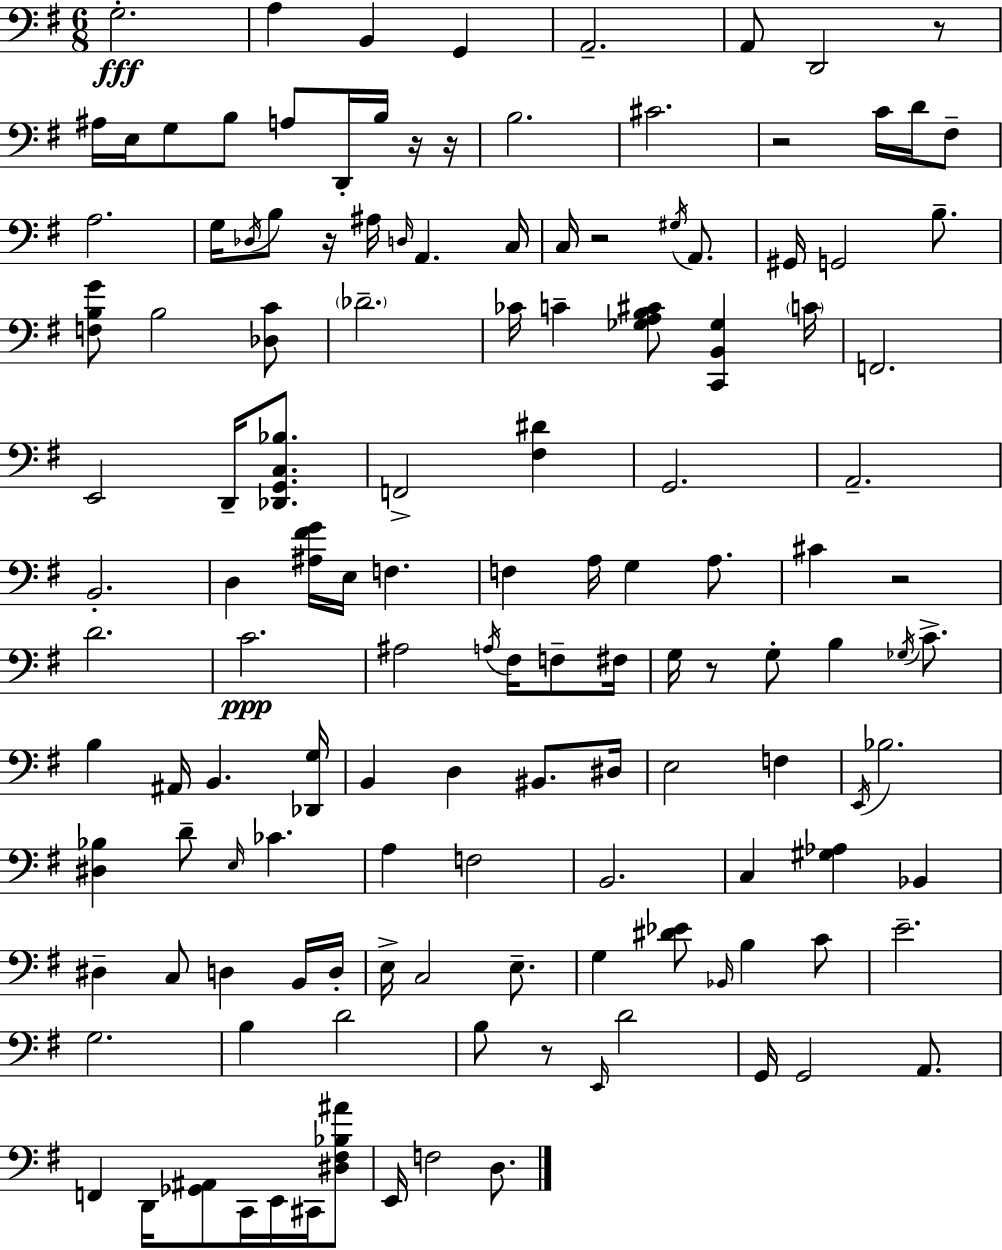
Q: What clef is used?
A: bass